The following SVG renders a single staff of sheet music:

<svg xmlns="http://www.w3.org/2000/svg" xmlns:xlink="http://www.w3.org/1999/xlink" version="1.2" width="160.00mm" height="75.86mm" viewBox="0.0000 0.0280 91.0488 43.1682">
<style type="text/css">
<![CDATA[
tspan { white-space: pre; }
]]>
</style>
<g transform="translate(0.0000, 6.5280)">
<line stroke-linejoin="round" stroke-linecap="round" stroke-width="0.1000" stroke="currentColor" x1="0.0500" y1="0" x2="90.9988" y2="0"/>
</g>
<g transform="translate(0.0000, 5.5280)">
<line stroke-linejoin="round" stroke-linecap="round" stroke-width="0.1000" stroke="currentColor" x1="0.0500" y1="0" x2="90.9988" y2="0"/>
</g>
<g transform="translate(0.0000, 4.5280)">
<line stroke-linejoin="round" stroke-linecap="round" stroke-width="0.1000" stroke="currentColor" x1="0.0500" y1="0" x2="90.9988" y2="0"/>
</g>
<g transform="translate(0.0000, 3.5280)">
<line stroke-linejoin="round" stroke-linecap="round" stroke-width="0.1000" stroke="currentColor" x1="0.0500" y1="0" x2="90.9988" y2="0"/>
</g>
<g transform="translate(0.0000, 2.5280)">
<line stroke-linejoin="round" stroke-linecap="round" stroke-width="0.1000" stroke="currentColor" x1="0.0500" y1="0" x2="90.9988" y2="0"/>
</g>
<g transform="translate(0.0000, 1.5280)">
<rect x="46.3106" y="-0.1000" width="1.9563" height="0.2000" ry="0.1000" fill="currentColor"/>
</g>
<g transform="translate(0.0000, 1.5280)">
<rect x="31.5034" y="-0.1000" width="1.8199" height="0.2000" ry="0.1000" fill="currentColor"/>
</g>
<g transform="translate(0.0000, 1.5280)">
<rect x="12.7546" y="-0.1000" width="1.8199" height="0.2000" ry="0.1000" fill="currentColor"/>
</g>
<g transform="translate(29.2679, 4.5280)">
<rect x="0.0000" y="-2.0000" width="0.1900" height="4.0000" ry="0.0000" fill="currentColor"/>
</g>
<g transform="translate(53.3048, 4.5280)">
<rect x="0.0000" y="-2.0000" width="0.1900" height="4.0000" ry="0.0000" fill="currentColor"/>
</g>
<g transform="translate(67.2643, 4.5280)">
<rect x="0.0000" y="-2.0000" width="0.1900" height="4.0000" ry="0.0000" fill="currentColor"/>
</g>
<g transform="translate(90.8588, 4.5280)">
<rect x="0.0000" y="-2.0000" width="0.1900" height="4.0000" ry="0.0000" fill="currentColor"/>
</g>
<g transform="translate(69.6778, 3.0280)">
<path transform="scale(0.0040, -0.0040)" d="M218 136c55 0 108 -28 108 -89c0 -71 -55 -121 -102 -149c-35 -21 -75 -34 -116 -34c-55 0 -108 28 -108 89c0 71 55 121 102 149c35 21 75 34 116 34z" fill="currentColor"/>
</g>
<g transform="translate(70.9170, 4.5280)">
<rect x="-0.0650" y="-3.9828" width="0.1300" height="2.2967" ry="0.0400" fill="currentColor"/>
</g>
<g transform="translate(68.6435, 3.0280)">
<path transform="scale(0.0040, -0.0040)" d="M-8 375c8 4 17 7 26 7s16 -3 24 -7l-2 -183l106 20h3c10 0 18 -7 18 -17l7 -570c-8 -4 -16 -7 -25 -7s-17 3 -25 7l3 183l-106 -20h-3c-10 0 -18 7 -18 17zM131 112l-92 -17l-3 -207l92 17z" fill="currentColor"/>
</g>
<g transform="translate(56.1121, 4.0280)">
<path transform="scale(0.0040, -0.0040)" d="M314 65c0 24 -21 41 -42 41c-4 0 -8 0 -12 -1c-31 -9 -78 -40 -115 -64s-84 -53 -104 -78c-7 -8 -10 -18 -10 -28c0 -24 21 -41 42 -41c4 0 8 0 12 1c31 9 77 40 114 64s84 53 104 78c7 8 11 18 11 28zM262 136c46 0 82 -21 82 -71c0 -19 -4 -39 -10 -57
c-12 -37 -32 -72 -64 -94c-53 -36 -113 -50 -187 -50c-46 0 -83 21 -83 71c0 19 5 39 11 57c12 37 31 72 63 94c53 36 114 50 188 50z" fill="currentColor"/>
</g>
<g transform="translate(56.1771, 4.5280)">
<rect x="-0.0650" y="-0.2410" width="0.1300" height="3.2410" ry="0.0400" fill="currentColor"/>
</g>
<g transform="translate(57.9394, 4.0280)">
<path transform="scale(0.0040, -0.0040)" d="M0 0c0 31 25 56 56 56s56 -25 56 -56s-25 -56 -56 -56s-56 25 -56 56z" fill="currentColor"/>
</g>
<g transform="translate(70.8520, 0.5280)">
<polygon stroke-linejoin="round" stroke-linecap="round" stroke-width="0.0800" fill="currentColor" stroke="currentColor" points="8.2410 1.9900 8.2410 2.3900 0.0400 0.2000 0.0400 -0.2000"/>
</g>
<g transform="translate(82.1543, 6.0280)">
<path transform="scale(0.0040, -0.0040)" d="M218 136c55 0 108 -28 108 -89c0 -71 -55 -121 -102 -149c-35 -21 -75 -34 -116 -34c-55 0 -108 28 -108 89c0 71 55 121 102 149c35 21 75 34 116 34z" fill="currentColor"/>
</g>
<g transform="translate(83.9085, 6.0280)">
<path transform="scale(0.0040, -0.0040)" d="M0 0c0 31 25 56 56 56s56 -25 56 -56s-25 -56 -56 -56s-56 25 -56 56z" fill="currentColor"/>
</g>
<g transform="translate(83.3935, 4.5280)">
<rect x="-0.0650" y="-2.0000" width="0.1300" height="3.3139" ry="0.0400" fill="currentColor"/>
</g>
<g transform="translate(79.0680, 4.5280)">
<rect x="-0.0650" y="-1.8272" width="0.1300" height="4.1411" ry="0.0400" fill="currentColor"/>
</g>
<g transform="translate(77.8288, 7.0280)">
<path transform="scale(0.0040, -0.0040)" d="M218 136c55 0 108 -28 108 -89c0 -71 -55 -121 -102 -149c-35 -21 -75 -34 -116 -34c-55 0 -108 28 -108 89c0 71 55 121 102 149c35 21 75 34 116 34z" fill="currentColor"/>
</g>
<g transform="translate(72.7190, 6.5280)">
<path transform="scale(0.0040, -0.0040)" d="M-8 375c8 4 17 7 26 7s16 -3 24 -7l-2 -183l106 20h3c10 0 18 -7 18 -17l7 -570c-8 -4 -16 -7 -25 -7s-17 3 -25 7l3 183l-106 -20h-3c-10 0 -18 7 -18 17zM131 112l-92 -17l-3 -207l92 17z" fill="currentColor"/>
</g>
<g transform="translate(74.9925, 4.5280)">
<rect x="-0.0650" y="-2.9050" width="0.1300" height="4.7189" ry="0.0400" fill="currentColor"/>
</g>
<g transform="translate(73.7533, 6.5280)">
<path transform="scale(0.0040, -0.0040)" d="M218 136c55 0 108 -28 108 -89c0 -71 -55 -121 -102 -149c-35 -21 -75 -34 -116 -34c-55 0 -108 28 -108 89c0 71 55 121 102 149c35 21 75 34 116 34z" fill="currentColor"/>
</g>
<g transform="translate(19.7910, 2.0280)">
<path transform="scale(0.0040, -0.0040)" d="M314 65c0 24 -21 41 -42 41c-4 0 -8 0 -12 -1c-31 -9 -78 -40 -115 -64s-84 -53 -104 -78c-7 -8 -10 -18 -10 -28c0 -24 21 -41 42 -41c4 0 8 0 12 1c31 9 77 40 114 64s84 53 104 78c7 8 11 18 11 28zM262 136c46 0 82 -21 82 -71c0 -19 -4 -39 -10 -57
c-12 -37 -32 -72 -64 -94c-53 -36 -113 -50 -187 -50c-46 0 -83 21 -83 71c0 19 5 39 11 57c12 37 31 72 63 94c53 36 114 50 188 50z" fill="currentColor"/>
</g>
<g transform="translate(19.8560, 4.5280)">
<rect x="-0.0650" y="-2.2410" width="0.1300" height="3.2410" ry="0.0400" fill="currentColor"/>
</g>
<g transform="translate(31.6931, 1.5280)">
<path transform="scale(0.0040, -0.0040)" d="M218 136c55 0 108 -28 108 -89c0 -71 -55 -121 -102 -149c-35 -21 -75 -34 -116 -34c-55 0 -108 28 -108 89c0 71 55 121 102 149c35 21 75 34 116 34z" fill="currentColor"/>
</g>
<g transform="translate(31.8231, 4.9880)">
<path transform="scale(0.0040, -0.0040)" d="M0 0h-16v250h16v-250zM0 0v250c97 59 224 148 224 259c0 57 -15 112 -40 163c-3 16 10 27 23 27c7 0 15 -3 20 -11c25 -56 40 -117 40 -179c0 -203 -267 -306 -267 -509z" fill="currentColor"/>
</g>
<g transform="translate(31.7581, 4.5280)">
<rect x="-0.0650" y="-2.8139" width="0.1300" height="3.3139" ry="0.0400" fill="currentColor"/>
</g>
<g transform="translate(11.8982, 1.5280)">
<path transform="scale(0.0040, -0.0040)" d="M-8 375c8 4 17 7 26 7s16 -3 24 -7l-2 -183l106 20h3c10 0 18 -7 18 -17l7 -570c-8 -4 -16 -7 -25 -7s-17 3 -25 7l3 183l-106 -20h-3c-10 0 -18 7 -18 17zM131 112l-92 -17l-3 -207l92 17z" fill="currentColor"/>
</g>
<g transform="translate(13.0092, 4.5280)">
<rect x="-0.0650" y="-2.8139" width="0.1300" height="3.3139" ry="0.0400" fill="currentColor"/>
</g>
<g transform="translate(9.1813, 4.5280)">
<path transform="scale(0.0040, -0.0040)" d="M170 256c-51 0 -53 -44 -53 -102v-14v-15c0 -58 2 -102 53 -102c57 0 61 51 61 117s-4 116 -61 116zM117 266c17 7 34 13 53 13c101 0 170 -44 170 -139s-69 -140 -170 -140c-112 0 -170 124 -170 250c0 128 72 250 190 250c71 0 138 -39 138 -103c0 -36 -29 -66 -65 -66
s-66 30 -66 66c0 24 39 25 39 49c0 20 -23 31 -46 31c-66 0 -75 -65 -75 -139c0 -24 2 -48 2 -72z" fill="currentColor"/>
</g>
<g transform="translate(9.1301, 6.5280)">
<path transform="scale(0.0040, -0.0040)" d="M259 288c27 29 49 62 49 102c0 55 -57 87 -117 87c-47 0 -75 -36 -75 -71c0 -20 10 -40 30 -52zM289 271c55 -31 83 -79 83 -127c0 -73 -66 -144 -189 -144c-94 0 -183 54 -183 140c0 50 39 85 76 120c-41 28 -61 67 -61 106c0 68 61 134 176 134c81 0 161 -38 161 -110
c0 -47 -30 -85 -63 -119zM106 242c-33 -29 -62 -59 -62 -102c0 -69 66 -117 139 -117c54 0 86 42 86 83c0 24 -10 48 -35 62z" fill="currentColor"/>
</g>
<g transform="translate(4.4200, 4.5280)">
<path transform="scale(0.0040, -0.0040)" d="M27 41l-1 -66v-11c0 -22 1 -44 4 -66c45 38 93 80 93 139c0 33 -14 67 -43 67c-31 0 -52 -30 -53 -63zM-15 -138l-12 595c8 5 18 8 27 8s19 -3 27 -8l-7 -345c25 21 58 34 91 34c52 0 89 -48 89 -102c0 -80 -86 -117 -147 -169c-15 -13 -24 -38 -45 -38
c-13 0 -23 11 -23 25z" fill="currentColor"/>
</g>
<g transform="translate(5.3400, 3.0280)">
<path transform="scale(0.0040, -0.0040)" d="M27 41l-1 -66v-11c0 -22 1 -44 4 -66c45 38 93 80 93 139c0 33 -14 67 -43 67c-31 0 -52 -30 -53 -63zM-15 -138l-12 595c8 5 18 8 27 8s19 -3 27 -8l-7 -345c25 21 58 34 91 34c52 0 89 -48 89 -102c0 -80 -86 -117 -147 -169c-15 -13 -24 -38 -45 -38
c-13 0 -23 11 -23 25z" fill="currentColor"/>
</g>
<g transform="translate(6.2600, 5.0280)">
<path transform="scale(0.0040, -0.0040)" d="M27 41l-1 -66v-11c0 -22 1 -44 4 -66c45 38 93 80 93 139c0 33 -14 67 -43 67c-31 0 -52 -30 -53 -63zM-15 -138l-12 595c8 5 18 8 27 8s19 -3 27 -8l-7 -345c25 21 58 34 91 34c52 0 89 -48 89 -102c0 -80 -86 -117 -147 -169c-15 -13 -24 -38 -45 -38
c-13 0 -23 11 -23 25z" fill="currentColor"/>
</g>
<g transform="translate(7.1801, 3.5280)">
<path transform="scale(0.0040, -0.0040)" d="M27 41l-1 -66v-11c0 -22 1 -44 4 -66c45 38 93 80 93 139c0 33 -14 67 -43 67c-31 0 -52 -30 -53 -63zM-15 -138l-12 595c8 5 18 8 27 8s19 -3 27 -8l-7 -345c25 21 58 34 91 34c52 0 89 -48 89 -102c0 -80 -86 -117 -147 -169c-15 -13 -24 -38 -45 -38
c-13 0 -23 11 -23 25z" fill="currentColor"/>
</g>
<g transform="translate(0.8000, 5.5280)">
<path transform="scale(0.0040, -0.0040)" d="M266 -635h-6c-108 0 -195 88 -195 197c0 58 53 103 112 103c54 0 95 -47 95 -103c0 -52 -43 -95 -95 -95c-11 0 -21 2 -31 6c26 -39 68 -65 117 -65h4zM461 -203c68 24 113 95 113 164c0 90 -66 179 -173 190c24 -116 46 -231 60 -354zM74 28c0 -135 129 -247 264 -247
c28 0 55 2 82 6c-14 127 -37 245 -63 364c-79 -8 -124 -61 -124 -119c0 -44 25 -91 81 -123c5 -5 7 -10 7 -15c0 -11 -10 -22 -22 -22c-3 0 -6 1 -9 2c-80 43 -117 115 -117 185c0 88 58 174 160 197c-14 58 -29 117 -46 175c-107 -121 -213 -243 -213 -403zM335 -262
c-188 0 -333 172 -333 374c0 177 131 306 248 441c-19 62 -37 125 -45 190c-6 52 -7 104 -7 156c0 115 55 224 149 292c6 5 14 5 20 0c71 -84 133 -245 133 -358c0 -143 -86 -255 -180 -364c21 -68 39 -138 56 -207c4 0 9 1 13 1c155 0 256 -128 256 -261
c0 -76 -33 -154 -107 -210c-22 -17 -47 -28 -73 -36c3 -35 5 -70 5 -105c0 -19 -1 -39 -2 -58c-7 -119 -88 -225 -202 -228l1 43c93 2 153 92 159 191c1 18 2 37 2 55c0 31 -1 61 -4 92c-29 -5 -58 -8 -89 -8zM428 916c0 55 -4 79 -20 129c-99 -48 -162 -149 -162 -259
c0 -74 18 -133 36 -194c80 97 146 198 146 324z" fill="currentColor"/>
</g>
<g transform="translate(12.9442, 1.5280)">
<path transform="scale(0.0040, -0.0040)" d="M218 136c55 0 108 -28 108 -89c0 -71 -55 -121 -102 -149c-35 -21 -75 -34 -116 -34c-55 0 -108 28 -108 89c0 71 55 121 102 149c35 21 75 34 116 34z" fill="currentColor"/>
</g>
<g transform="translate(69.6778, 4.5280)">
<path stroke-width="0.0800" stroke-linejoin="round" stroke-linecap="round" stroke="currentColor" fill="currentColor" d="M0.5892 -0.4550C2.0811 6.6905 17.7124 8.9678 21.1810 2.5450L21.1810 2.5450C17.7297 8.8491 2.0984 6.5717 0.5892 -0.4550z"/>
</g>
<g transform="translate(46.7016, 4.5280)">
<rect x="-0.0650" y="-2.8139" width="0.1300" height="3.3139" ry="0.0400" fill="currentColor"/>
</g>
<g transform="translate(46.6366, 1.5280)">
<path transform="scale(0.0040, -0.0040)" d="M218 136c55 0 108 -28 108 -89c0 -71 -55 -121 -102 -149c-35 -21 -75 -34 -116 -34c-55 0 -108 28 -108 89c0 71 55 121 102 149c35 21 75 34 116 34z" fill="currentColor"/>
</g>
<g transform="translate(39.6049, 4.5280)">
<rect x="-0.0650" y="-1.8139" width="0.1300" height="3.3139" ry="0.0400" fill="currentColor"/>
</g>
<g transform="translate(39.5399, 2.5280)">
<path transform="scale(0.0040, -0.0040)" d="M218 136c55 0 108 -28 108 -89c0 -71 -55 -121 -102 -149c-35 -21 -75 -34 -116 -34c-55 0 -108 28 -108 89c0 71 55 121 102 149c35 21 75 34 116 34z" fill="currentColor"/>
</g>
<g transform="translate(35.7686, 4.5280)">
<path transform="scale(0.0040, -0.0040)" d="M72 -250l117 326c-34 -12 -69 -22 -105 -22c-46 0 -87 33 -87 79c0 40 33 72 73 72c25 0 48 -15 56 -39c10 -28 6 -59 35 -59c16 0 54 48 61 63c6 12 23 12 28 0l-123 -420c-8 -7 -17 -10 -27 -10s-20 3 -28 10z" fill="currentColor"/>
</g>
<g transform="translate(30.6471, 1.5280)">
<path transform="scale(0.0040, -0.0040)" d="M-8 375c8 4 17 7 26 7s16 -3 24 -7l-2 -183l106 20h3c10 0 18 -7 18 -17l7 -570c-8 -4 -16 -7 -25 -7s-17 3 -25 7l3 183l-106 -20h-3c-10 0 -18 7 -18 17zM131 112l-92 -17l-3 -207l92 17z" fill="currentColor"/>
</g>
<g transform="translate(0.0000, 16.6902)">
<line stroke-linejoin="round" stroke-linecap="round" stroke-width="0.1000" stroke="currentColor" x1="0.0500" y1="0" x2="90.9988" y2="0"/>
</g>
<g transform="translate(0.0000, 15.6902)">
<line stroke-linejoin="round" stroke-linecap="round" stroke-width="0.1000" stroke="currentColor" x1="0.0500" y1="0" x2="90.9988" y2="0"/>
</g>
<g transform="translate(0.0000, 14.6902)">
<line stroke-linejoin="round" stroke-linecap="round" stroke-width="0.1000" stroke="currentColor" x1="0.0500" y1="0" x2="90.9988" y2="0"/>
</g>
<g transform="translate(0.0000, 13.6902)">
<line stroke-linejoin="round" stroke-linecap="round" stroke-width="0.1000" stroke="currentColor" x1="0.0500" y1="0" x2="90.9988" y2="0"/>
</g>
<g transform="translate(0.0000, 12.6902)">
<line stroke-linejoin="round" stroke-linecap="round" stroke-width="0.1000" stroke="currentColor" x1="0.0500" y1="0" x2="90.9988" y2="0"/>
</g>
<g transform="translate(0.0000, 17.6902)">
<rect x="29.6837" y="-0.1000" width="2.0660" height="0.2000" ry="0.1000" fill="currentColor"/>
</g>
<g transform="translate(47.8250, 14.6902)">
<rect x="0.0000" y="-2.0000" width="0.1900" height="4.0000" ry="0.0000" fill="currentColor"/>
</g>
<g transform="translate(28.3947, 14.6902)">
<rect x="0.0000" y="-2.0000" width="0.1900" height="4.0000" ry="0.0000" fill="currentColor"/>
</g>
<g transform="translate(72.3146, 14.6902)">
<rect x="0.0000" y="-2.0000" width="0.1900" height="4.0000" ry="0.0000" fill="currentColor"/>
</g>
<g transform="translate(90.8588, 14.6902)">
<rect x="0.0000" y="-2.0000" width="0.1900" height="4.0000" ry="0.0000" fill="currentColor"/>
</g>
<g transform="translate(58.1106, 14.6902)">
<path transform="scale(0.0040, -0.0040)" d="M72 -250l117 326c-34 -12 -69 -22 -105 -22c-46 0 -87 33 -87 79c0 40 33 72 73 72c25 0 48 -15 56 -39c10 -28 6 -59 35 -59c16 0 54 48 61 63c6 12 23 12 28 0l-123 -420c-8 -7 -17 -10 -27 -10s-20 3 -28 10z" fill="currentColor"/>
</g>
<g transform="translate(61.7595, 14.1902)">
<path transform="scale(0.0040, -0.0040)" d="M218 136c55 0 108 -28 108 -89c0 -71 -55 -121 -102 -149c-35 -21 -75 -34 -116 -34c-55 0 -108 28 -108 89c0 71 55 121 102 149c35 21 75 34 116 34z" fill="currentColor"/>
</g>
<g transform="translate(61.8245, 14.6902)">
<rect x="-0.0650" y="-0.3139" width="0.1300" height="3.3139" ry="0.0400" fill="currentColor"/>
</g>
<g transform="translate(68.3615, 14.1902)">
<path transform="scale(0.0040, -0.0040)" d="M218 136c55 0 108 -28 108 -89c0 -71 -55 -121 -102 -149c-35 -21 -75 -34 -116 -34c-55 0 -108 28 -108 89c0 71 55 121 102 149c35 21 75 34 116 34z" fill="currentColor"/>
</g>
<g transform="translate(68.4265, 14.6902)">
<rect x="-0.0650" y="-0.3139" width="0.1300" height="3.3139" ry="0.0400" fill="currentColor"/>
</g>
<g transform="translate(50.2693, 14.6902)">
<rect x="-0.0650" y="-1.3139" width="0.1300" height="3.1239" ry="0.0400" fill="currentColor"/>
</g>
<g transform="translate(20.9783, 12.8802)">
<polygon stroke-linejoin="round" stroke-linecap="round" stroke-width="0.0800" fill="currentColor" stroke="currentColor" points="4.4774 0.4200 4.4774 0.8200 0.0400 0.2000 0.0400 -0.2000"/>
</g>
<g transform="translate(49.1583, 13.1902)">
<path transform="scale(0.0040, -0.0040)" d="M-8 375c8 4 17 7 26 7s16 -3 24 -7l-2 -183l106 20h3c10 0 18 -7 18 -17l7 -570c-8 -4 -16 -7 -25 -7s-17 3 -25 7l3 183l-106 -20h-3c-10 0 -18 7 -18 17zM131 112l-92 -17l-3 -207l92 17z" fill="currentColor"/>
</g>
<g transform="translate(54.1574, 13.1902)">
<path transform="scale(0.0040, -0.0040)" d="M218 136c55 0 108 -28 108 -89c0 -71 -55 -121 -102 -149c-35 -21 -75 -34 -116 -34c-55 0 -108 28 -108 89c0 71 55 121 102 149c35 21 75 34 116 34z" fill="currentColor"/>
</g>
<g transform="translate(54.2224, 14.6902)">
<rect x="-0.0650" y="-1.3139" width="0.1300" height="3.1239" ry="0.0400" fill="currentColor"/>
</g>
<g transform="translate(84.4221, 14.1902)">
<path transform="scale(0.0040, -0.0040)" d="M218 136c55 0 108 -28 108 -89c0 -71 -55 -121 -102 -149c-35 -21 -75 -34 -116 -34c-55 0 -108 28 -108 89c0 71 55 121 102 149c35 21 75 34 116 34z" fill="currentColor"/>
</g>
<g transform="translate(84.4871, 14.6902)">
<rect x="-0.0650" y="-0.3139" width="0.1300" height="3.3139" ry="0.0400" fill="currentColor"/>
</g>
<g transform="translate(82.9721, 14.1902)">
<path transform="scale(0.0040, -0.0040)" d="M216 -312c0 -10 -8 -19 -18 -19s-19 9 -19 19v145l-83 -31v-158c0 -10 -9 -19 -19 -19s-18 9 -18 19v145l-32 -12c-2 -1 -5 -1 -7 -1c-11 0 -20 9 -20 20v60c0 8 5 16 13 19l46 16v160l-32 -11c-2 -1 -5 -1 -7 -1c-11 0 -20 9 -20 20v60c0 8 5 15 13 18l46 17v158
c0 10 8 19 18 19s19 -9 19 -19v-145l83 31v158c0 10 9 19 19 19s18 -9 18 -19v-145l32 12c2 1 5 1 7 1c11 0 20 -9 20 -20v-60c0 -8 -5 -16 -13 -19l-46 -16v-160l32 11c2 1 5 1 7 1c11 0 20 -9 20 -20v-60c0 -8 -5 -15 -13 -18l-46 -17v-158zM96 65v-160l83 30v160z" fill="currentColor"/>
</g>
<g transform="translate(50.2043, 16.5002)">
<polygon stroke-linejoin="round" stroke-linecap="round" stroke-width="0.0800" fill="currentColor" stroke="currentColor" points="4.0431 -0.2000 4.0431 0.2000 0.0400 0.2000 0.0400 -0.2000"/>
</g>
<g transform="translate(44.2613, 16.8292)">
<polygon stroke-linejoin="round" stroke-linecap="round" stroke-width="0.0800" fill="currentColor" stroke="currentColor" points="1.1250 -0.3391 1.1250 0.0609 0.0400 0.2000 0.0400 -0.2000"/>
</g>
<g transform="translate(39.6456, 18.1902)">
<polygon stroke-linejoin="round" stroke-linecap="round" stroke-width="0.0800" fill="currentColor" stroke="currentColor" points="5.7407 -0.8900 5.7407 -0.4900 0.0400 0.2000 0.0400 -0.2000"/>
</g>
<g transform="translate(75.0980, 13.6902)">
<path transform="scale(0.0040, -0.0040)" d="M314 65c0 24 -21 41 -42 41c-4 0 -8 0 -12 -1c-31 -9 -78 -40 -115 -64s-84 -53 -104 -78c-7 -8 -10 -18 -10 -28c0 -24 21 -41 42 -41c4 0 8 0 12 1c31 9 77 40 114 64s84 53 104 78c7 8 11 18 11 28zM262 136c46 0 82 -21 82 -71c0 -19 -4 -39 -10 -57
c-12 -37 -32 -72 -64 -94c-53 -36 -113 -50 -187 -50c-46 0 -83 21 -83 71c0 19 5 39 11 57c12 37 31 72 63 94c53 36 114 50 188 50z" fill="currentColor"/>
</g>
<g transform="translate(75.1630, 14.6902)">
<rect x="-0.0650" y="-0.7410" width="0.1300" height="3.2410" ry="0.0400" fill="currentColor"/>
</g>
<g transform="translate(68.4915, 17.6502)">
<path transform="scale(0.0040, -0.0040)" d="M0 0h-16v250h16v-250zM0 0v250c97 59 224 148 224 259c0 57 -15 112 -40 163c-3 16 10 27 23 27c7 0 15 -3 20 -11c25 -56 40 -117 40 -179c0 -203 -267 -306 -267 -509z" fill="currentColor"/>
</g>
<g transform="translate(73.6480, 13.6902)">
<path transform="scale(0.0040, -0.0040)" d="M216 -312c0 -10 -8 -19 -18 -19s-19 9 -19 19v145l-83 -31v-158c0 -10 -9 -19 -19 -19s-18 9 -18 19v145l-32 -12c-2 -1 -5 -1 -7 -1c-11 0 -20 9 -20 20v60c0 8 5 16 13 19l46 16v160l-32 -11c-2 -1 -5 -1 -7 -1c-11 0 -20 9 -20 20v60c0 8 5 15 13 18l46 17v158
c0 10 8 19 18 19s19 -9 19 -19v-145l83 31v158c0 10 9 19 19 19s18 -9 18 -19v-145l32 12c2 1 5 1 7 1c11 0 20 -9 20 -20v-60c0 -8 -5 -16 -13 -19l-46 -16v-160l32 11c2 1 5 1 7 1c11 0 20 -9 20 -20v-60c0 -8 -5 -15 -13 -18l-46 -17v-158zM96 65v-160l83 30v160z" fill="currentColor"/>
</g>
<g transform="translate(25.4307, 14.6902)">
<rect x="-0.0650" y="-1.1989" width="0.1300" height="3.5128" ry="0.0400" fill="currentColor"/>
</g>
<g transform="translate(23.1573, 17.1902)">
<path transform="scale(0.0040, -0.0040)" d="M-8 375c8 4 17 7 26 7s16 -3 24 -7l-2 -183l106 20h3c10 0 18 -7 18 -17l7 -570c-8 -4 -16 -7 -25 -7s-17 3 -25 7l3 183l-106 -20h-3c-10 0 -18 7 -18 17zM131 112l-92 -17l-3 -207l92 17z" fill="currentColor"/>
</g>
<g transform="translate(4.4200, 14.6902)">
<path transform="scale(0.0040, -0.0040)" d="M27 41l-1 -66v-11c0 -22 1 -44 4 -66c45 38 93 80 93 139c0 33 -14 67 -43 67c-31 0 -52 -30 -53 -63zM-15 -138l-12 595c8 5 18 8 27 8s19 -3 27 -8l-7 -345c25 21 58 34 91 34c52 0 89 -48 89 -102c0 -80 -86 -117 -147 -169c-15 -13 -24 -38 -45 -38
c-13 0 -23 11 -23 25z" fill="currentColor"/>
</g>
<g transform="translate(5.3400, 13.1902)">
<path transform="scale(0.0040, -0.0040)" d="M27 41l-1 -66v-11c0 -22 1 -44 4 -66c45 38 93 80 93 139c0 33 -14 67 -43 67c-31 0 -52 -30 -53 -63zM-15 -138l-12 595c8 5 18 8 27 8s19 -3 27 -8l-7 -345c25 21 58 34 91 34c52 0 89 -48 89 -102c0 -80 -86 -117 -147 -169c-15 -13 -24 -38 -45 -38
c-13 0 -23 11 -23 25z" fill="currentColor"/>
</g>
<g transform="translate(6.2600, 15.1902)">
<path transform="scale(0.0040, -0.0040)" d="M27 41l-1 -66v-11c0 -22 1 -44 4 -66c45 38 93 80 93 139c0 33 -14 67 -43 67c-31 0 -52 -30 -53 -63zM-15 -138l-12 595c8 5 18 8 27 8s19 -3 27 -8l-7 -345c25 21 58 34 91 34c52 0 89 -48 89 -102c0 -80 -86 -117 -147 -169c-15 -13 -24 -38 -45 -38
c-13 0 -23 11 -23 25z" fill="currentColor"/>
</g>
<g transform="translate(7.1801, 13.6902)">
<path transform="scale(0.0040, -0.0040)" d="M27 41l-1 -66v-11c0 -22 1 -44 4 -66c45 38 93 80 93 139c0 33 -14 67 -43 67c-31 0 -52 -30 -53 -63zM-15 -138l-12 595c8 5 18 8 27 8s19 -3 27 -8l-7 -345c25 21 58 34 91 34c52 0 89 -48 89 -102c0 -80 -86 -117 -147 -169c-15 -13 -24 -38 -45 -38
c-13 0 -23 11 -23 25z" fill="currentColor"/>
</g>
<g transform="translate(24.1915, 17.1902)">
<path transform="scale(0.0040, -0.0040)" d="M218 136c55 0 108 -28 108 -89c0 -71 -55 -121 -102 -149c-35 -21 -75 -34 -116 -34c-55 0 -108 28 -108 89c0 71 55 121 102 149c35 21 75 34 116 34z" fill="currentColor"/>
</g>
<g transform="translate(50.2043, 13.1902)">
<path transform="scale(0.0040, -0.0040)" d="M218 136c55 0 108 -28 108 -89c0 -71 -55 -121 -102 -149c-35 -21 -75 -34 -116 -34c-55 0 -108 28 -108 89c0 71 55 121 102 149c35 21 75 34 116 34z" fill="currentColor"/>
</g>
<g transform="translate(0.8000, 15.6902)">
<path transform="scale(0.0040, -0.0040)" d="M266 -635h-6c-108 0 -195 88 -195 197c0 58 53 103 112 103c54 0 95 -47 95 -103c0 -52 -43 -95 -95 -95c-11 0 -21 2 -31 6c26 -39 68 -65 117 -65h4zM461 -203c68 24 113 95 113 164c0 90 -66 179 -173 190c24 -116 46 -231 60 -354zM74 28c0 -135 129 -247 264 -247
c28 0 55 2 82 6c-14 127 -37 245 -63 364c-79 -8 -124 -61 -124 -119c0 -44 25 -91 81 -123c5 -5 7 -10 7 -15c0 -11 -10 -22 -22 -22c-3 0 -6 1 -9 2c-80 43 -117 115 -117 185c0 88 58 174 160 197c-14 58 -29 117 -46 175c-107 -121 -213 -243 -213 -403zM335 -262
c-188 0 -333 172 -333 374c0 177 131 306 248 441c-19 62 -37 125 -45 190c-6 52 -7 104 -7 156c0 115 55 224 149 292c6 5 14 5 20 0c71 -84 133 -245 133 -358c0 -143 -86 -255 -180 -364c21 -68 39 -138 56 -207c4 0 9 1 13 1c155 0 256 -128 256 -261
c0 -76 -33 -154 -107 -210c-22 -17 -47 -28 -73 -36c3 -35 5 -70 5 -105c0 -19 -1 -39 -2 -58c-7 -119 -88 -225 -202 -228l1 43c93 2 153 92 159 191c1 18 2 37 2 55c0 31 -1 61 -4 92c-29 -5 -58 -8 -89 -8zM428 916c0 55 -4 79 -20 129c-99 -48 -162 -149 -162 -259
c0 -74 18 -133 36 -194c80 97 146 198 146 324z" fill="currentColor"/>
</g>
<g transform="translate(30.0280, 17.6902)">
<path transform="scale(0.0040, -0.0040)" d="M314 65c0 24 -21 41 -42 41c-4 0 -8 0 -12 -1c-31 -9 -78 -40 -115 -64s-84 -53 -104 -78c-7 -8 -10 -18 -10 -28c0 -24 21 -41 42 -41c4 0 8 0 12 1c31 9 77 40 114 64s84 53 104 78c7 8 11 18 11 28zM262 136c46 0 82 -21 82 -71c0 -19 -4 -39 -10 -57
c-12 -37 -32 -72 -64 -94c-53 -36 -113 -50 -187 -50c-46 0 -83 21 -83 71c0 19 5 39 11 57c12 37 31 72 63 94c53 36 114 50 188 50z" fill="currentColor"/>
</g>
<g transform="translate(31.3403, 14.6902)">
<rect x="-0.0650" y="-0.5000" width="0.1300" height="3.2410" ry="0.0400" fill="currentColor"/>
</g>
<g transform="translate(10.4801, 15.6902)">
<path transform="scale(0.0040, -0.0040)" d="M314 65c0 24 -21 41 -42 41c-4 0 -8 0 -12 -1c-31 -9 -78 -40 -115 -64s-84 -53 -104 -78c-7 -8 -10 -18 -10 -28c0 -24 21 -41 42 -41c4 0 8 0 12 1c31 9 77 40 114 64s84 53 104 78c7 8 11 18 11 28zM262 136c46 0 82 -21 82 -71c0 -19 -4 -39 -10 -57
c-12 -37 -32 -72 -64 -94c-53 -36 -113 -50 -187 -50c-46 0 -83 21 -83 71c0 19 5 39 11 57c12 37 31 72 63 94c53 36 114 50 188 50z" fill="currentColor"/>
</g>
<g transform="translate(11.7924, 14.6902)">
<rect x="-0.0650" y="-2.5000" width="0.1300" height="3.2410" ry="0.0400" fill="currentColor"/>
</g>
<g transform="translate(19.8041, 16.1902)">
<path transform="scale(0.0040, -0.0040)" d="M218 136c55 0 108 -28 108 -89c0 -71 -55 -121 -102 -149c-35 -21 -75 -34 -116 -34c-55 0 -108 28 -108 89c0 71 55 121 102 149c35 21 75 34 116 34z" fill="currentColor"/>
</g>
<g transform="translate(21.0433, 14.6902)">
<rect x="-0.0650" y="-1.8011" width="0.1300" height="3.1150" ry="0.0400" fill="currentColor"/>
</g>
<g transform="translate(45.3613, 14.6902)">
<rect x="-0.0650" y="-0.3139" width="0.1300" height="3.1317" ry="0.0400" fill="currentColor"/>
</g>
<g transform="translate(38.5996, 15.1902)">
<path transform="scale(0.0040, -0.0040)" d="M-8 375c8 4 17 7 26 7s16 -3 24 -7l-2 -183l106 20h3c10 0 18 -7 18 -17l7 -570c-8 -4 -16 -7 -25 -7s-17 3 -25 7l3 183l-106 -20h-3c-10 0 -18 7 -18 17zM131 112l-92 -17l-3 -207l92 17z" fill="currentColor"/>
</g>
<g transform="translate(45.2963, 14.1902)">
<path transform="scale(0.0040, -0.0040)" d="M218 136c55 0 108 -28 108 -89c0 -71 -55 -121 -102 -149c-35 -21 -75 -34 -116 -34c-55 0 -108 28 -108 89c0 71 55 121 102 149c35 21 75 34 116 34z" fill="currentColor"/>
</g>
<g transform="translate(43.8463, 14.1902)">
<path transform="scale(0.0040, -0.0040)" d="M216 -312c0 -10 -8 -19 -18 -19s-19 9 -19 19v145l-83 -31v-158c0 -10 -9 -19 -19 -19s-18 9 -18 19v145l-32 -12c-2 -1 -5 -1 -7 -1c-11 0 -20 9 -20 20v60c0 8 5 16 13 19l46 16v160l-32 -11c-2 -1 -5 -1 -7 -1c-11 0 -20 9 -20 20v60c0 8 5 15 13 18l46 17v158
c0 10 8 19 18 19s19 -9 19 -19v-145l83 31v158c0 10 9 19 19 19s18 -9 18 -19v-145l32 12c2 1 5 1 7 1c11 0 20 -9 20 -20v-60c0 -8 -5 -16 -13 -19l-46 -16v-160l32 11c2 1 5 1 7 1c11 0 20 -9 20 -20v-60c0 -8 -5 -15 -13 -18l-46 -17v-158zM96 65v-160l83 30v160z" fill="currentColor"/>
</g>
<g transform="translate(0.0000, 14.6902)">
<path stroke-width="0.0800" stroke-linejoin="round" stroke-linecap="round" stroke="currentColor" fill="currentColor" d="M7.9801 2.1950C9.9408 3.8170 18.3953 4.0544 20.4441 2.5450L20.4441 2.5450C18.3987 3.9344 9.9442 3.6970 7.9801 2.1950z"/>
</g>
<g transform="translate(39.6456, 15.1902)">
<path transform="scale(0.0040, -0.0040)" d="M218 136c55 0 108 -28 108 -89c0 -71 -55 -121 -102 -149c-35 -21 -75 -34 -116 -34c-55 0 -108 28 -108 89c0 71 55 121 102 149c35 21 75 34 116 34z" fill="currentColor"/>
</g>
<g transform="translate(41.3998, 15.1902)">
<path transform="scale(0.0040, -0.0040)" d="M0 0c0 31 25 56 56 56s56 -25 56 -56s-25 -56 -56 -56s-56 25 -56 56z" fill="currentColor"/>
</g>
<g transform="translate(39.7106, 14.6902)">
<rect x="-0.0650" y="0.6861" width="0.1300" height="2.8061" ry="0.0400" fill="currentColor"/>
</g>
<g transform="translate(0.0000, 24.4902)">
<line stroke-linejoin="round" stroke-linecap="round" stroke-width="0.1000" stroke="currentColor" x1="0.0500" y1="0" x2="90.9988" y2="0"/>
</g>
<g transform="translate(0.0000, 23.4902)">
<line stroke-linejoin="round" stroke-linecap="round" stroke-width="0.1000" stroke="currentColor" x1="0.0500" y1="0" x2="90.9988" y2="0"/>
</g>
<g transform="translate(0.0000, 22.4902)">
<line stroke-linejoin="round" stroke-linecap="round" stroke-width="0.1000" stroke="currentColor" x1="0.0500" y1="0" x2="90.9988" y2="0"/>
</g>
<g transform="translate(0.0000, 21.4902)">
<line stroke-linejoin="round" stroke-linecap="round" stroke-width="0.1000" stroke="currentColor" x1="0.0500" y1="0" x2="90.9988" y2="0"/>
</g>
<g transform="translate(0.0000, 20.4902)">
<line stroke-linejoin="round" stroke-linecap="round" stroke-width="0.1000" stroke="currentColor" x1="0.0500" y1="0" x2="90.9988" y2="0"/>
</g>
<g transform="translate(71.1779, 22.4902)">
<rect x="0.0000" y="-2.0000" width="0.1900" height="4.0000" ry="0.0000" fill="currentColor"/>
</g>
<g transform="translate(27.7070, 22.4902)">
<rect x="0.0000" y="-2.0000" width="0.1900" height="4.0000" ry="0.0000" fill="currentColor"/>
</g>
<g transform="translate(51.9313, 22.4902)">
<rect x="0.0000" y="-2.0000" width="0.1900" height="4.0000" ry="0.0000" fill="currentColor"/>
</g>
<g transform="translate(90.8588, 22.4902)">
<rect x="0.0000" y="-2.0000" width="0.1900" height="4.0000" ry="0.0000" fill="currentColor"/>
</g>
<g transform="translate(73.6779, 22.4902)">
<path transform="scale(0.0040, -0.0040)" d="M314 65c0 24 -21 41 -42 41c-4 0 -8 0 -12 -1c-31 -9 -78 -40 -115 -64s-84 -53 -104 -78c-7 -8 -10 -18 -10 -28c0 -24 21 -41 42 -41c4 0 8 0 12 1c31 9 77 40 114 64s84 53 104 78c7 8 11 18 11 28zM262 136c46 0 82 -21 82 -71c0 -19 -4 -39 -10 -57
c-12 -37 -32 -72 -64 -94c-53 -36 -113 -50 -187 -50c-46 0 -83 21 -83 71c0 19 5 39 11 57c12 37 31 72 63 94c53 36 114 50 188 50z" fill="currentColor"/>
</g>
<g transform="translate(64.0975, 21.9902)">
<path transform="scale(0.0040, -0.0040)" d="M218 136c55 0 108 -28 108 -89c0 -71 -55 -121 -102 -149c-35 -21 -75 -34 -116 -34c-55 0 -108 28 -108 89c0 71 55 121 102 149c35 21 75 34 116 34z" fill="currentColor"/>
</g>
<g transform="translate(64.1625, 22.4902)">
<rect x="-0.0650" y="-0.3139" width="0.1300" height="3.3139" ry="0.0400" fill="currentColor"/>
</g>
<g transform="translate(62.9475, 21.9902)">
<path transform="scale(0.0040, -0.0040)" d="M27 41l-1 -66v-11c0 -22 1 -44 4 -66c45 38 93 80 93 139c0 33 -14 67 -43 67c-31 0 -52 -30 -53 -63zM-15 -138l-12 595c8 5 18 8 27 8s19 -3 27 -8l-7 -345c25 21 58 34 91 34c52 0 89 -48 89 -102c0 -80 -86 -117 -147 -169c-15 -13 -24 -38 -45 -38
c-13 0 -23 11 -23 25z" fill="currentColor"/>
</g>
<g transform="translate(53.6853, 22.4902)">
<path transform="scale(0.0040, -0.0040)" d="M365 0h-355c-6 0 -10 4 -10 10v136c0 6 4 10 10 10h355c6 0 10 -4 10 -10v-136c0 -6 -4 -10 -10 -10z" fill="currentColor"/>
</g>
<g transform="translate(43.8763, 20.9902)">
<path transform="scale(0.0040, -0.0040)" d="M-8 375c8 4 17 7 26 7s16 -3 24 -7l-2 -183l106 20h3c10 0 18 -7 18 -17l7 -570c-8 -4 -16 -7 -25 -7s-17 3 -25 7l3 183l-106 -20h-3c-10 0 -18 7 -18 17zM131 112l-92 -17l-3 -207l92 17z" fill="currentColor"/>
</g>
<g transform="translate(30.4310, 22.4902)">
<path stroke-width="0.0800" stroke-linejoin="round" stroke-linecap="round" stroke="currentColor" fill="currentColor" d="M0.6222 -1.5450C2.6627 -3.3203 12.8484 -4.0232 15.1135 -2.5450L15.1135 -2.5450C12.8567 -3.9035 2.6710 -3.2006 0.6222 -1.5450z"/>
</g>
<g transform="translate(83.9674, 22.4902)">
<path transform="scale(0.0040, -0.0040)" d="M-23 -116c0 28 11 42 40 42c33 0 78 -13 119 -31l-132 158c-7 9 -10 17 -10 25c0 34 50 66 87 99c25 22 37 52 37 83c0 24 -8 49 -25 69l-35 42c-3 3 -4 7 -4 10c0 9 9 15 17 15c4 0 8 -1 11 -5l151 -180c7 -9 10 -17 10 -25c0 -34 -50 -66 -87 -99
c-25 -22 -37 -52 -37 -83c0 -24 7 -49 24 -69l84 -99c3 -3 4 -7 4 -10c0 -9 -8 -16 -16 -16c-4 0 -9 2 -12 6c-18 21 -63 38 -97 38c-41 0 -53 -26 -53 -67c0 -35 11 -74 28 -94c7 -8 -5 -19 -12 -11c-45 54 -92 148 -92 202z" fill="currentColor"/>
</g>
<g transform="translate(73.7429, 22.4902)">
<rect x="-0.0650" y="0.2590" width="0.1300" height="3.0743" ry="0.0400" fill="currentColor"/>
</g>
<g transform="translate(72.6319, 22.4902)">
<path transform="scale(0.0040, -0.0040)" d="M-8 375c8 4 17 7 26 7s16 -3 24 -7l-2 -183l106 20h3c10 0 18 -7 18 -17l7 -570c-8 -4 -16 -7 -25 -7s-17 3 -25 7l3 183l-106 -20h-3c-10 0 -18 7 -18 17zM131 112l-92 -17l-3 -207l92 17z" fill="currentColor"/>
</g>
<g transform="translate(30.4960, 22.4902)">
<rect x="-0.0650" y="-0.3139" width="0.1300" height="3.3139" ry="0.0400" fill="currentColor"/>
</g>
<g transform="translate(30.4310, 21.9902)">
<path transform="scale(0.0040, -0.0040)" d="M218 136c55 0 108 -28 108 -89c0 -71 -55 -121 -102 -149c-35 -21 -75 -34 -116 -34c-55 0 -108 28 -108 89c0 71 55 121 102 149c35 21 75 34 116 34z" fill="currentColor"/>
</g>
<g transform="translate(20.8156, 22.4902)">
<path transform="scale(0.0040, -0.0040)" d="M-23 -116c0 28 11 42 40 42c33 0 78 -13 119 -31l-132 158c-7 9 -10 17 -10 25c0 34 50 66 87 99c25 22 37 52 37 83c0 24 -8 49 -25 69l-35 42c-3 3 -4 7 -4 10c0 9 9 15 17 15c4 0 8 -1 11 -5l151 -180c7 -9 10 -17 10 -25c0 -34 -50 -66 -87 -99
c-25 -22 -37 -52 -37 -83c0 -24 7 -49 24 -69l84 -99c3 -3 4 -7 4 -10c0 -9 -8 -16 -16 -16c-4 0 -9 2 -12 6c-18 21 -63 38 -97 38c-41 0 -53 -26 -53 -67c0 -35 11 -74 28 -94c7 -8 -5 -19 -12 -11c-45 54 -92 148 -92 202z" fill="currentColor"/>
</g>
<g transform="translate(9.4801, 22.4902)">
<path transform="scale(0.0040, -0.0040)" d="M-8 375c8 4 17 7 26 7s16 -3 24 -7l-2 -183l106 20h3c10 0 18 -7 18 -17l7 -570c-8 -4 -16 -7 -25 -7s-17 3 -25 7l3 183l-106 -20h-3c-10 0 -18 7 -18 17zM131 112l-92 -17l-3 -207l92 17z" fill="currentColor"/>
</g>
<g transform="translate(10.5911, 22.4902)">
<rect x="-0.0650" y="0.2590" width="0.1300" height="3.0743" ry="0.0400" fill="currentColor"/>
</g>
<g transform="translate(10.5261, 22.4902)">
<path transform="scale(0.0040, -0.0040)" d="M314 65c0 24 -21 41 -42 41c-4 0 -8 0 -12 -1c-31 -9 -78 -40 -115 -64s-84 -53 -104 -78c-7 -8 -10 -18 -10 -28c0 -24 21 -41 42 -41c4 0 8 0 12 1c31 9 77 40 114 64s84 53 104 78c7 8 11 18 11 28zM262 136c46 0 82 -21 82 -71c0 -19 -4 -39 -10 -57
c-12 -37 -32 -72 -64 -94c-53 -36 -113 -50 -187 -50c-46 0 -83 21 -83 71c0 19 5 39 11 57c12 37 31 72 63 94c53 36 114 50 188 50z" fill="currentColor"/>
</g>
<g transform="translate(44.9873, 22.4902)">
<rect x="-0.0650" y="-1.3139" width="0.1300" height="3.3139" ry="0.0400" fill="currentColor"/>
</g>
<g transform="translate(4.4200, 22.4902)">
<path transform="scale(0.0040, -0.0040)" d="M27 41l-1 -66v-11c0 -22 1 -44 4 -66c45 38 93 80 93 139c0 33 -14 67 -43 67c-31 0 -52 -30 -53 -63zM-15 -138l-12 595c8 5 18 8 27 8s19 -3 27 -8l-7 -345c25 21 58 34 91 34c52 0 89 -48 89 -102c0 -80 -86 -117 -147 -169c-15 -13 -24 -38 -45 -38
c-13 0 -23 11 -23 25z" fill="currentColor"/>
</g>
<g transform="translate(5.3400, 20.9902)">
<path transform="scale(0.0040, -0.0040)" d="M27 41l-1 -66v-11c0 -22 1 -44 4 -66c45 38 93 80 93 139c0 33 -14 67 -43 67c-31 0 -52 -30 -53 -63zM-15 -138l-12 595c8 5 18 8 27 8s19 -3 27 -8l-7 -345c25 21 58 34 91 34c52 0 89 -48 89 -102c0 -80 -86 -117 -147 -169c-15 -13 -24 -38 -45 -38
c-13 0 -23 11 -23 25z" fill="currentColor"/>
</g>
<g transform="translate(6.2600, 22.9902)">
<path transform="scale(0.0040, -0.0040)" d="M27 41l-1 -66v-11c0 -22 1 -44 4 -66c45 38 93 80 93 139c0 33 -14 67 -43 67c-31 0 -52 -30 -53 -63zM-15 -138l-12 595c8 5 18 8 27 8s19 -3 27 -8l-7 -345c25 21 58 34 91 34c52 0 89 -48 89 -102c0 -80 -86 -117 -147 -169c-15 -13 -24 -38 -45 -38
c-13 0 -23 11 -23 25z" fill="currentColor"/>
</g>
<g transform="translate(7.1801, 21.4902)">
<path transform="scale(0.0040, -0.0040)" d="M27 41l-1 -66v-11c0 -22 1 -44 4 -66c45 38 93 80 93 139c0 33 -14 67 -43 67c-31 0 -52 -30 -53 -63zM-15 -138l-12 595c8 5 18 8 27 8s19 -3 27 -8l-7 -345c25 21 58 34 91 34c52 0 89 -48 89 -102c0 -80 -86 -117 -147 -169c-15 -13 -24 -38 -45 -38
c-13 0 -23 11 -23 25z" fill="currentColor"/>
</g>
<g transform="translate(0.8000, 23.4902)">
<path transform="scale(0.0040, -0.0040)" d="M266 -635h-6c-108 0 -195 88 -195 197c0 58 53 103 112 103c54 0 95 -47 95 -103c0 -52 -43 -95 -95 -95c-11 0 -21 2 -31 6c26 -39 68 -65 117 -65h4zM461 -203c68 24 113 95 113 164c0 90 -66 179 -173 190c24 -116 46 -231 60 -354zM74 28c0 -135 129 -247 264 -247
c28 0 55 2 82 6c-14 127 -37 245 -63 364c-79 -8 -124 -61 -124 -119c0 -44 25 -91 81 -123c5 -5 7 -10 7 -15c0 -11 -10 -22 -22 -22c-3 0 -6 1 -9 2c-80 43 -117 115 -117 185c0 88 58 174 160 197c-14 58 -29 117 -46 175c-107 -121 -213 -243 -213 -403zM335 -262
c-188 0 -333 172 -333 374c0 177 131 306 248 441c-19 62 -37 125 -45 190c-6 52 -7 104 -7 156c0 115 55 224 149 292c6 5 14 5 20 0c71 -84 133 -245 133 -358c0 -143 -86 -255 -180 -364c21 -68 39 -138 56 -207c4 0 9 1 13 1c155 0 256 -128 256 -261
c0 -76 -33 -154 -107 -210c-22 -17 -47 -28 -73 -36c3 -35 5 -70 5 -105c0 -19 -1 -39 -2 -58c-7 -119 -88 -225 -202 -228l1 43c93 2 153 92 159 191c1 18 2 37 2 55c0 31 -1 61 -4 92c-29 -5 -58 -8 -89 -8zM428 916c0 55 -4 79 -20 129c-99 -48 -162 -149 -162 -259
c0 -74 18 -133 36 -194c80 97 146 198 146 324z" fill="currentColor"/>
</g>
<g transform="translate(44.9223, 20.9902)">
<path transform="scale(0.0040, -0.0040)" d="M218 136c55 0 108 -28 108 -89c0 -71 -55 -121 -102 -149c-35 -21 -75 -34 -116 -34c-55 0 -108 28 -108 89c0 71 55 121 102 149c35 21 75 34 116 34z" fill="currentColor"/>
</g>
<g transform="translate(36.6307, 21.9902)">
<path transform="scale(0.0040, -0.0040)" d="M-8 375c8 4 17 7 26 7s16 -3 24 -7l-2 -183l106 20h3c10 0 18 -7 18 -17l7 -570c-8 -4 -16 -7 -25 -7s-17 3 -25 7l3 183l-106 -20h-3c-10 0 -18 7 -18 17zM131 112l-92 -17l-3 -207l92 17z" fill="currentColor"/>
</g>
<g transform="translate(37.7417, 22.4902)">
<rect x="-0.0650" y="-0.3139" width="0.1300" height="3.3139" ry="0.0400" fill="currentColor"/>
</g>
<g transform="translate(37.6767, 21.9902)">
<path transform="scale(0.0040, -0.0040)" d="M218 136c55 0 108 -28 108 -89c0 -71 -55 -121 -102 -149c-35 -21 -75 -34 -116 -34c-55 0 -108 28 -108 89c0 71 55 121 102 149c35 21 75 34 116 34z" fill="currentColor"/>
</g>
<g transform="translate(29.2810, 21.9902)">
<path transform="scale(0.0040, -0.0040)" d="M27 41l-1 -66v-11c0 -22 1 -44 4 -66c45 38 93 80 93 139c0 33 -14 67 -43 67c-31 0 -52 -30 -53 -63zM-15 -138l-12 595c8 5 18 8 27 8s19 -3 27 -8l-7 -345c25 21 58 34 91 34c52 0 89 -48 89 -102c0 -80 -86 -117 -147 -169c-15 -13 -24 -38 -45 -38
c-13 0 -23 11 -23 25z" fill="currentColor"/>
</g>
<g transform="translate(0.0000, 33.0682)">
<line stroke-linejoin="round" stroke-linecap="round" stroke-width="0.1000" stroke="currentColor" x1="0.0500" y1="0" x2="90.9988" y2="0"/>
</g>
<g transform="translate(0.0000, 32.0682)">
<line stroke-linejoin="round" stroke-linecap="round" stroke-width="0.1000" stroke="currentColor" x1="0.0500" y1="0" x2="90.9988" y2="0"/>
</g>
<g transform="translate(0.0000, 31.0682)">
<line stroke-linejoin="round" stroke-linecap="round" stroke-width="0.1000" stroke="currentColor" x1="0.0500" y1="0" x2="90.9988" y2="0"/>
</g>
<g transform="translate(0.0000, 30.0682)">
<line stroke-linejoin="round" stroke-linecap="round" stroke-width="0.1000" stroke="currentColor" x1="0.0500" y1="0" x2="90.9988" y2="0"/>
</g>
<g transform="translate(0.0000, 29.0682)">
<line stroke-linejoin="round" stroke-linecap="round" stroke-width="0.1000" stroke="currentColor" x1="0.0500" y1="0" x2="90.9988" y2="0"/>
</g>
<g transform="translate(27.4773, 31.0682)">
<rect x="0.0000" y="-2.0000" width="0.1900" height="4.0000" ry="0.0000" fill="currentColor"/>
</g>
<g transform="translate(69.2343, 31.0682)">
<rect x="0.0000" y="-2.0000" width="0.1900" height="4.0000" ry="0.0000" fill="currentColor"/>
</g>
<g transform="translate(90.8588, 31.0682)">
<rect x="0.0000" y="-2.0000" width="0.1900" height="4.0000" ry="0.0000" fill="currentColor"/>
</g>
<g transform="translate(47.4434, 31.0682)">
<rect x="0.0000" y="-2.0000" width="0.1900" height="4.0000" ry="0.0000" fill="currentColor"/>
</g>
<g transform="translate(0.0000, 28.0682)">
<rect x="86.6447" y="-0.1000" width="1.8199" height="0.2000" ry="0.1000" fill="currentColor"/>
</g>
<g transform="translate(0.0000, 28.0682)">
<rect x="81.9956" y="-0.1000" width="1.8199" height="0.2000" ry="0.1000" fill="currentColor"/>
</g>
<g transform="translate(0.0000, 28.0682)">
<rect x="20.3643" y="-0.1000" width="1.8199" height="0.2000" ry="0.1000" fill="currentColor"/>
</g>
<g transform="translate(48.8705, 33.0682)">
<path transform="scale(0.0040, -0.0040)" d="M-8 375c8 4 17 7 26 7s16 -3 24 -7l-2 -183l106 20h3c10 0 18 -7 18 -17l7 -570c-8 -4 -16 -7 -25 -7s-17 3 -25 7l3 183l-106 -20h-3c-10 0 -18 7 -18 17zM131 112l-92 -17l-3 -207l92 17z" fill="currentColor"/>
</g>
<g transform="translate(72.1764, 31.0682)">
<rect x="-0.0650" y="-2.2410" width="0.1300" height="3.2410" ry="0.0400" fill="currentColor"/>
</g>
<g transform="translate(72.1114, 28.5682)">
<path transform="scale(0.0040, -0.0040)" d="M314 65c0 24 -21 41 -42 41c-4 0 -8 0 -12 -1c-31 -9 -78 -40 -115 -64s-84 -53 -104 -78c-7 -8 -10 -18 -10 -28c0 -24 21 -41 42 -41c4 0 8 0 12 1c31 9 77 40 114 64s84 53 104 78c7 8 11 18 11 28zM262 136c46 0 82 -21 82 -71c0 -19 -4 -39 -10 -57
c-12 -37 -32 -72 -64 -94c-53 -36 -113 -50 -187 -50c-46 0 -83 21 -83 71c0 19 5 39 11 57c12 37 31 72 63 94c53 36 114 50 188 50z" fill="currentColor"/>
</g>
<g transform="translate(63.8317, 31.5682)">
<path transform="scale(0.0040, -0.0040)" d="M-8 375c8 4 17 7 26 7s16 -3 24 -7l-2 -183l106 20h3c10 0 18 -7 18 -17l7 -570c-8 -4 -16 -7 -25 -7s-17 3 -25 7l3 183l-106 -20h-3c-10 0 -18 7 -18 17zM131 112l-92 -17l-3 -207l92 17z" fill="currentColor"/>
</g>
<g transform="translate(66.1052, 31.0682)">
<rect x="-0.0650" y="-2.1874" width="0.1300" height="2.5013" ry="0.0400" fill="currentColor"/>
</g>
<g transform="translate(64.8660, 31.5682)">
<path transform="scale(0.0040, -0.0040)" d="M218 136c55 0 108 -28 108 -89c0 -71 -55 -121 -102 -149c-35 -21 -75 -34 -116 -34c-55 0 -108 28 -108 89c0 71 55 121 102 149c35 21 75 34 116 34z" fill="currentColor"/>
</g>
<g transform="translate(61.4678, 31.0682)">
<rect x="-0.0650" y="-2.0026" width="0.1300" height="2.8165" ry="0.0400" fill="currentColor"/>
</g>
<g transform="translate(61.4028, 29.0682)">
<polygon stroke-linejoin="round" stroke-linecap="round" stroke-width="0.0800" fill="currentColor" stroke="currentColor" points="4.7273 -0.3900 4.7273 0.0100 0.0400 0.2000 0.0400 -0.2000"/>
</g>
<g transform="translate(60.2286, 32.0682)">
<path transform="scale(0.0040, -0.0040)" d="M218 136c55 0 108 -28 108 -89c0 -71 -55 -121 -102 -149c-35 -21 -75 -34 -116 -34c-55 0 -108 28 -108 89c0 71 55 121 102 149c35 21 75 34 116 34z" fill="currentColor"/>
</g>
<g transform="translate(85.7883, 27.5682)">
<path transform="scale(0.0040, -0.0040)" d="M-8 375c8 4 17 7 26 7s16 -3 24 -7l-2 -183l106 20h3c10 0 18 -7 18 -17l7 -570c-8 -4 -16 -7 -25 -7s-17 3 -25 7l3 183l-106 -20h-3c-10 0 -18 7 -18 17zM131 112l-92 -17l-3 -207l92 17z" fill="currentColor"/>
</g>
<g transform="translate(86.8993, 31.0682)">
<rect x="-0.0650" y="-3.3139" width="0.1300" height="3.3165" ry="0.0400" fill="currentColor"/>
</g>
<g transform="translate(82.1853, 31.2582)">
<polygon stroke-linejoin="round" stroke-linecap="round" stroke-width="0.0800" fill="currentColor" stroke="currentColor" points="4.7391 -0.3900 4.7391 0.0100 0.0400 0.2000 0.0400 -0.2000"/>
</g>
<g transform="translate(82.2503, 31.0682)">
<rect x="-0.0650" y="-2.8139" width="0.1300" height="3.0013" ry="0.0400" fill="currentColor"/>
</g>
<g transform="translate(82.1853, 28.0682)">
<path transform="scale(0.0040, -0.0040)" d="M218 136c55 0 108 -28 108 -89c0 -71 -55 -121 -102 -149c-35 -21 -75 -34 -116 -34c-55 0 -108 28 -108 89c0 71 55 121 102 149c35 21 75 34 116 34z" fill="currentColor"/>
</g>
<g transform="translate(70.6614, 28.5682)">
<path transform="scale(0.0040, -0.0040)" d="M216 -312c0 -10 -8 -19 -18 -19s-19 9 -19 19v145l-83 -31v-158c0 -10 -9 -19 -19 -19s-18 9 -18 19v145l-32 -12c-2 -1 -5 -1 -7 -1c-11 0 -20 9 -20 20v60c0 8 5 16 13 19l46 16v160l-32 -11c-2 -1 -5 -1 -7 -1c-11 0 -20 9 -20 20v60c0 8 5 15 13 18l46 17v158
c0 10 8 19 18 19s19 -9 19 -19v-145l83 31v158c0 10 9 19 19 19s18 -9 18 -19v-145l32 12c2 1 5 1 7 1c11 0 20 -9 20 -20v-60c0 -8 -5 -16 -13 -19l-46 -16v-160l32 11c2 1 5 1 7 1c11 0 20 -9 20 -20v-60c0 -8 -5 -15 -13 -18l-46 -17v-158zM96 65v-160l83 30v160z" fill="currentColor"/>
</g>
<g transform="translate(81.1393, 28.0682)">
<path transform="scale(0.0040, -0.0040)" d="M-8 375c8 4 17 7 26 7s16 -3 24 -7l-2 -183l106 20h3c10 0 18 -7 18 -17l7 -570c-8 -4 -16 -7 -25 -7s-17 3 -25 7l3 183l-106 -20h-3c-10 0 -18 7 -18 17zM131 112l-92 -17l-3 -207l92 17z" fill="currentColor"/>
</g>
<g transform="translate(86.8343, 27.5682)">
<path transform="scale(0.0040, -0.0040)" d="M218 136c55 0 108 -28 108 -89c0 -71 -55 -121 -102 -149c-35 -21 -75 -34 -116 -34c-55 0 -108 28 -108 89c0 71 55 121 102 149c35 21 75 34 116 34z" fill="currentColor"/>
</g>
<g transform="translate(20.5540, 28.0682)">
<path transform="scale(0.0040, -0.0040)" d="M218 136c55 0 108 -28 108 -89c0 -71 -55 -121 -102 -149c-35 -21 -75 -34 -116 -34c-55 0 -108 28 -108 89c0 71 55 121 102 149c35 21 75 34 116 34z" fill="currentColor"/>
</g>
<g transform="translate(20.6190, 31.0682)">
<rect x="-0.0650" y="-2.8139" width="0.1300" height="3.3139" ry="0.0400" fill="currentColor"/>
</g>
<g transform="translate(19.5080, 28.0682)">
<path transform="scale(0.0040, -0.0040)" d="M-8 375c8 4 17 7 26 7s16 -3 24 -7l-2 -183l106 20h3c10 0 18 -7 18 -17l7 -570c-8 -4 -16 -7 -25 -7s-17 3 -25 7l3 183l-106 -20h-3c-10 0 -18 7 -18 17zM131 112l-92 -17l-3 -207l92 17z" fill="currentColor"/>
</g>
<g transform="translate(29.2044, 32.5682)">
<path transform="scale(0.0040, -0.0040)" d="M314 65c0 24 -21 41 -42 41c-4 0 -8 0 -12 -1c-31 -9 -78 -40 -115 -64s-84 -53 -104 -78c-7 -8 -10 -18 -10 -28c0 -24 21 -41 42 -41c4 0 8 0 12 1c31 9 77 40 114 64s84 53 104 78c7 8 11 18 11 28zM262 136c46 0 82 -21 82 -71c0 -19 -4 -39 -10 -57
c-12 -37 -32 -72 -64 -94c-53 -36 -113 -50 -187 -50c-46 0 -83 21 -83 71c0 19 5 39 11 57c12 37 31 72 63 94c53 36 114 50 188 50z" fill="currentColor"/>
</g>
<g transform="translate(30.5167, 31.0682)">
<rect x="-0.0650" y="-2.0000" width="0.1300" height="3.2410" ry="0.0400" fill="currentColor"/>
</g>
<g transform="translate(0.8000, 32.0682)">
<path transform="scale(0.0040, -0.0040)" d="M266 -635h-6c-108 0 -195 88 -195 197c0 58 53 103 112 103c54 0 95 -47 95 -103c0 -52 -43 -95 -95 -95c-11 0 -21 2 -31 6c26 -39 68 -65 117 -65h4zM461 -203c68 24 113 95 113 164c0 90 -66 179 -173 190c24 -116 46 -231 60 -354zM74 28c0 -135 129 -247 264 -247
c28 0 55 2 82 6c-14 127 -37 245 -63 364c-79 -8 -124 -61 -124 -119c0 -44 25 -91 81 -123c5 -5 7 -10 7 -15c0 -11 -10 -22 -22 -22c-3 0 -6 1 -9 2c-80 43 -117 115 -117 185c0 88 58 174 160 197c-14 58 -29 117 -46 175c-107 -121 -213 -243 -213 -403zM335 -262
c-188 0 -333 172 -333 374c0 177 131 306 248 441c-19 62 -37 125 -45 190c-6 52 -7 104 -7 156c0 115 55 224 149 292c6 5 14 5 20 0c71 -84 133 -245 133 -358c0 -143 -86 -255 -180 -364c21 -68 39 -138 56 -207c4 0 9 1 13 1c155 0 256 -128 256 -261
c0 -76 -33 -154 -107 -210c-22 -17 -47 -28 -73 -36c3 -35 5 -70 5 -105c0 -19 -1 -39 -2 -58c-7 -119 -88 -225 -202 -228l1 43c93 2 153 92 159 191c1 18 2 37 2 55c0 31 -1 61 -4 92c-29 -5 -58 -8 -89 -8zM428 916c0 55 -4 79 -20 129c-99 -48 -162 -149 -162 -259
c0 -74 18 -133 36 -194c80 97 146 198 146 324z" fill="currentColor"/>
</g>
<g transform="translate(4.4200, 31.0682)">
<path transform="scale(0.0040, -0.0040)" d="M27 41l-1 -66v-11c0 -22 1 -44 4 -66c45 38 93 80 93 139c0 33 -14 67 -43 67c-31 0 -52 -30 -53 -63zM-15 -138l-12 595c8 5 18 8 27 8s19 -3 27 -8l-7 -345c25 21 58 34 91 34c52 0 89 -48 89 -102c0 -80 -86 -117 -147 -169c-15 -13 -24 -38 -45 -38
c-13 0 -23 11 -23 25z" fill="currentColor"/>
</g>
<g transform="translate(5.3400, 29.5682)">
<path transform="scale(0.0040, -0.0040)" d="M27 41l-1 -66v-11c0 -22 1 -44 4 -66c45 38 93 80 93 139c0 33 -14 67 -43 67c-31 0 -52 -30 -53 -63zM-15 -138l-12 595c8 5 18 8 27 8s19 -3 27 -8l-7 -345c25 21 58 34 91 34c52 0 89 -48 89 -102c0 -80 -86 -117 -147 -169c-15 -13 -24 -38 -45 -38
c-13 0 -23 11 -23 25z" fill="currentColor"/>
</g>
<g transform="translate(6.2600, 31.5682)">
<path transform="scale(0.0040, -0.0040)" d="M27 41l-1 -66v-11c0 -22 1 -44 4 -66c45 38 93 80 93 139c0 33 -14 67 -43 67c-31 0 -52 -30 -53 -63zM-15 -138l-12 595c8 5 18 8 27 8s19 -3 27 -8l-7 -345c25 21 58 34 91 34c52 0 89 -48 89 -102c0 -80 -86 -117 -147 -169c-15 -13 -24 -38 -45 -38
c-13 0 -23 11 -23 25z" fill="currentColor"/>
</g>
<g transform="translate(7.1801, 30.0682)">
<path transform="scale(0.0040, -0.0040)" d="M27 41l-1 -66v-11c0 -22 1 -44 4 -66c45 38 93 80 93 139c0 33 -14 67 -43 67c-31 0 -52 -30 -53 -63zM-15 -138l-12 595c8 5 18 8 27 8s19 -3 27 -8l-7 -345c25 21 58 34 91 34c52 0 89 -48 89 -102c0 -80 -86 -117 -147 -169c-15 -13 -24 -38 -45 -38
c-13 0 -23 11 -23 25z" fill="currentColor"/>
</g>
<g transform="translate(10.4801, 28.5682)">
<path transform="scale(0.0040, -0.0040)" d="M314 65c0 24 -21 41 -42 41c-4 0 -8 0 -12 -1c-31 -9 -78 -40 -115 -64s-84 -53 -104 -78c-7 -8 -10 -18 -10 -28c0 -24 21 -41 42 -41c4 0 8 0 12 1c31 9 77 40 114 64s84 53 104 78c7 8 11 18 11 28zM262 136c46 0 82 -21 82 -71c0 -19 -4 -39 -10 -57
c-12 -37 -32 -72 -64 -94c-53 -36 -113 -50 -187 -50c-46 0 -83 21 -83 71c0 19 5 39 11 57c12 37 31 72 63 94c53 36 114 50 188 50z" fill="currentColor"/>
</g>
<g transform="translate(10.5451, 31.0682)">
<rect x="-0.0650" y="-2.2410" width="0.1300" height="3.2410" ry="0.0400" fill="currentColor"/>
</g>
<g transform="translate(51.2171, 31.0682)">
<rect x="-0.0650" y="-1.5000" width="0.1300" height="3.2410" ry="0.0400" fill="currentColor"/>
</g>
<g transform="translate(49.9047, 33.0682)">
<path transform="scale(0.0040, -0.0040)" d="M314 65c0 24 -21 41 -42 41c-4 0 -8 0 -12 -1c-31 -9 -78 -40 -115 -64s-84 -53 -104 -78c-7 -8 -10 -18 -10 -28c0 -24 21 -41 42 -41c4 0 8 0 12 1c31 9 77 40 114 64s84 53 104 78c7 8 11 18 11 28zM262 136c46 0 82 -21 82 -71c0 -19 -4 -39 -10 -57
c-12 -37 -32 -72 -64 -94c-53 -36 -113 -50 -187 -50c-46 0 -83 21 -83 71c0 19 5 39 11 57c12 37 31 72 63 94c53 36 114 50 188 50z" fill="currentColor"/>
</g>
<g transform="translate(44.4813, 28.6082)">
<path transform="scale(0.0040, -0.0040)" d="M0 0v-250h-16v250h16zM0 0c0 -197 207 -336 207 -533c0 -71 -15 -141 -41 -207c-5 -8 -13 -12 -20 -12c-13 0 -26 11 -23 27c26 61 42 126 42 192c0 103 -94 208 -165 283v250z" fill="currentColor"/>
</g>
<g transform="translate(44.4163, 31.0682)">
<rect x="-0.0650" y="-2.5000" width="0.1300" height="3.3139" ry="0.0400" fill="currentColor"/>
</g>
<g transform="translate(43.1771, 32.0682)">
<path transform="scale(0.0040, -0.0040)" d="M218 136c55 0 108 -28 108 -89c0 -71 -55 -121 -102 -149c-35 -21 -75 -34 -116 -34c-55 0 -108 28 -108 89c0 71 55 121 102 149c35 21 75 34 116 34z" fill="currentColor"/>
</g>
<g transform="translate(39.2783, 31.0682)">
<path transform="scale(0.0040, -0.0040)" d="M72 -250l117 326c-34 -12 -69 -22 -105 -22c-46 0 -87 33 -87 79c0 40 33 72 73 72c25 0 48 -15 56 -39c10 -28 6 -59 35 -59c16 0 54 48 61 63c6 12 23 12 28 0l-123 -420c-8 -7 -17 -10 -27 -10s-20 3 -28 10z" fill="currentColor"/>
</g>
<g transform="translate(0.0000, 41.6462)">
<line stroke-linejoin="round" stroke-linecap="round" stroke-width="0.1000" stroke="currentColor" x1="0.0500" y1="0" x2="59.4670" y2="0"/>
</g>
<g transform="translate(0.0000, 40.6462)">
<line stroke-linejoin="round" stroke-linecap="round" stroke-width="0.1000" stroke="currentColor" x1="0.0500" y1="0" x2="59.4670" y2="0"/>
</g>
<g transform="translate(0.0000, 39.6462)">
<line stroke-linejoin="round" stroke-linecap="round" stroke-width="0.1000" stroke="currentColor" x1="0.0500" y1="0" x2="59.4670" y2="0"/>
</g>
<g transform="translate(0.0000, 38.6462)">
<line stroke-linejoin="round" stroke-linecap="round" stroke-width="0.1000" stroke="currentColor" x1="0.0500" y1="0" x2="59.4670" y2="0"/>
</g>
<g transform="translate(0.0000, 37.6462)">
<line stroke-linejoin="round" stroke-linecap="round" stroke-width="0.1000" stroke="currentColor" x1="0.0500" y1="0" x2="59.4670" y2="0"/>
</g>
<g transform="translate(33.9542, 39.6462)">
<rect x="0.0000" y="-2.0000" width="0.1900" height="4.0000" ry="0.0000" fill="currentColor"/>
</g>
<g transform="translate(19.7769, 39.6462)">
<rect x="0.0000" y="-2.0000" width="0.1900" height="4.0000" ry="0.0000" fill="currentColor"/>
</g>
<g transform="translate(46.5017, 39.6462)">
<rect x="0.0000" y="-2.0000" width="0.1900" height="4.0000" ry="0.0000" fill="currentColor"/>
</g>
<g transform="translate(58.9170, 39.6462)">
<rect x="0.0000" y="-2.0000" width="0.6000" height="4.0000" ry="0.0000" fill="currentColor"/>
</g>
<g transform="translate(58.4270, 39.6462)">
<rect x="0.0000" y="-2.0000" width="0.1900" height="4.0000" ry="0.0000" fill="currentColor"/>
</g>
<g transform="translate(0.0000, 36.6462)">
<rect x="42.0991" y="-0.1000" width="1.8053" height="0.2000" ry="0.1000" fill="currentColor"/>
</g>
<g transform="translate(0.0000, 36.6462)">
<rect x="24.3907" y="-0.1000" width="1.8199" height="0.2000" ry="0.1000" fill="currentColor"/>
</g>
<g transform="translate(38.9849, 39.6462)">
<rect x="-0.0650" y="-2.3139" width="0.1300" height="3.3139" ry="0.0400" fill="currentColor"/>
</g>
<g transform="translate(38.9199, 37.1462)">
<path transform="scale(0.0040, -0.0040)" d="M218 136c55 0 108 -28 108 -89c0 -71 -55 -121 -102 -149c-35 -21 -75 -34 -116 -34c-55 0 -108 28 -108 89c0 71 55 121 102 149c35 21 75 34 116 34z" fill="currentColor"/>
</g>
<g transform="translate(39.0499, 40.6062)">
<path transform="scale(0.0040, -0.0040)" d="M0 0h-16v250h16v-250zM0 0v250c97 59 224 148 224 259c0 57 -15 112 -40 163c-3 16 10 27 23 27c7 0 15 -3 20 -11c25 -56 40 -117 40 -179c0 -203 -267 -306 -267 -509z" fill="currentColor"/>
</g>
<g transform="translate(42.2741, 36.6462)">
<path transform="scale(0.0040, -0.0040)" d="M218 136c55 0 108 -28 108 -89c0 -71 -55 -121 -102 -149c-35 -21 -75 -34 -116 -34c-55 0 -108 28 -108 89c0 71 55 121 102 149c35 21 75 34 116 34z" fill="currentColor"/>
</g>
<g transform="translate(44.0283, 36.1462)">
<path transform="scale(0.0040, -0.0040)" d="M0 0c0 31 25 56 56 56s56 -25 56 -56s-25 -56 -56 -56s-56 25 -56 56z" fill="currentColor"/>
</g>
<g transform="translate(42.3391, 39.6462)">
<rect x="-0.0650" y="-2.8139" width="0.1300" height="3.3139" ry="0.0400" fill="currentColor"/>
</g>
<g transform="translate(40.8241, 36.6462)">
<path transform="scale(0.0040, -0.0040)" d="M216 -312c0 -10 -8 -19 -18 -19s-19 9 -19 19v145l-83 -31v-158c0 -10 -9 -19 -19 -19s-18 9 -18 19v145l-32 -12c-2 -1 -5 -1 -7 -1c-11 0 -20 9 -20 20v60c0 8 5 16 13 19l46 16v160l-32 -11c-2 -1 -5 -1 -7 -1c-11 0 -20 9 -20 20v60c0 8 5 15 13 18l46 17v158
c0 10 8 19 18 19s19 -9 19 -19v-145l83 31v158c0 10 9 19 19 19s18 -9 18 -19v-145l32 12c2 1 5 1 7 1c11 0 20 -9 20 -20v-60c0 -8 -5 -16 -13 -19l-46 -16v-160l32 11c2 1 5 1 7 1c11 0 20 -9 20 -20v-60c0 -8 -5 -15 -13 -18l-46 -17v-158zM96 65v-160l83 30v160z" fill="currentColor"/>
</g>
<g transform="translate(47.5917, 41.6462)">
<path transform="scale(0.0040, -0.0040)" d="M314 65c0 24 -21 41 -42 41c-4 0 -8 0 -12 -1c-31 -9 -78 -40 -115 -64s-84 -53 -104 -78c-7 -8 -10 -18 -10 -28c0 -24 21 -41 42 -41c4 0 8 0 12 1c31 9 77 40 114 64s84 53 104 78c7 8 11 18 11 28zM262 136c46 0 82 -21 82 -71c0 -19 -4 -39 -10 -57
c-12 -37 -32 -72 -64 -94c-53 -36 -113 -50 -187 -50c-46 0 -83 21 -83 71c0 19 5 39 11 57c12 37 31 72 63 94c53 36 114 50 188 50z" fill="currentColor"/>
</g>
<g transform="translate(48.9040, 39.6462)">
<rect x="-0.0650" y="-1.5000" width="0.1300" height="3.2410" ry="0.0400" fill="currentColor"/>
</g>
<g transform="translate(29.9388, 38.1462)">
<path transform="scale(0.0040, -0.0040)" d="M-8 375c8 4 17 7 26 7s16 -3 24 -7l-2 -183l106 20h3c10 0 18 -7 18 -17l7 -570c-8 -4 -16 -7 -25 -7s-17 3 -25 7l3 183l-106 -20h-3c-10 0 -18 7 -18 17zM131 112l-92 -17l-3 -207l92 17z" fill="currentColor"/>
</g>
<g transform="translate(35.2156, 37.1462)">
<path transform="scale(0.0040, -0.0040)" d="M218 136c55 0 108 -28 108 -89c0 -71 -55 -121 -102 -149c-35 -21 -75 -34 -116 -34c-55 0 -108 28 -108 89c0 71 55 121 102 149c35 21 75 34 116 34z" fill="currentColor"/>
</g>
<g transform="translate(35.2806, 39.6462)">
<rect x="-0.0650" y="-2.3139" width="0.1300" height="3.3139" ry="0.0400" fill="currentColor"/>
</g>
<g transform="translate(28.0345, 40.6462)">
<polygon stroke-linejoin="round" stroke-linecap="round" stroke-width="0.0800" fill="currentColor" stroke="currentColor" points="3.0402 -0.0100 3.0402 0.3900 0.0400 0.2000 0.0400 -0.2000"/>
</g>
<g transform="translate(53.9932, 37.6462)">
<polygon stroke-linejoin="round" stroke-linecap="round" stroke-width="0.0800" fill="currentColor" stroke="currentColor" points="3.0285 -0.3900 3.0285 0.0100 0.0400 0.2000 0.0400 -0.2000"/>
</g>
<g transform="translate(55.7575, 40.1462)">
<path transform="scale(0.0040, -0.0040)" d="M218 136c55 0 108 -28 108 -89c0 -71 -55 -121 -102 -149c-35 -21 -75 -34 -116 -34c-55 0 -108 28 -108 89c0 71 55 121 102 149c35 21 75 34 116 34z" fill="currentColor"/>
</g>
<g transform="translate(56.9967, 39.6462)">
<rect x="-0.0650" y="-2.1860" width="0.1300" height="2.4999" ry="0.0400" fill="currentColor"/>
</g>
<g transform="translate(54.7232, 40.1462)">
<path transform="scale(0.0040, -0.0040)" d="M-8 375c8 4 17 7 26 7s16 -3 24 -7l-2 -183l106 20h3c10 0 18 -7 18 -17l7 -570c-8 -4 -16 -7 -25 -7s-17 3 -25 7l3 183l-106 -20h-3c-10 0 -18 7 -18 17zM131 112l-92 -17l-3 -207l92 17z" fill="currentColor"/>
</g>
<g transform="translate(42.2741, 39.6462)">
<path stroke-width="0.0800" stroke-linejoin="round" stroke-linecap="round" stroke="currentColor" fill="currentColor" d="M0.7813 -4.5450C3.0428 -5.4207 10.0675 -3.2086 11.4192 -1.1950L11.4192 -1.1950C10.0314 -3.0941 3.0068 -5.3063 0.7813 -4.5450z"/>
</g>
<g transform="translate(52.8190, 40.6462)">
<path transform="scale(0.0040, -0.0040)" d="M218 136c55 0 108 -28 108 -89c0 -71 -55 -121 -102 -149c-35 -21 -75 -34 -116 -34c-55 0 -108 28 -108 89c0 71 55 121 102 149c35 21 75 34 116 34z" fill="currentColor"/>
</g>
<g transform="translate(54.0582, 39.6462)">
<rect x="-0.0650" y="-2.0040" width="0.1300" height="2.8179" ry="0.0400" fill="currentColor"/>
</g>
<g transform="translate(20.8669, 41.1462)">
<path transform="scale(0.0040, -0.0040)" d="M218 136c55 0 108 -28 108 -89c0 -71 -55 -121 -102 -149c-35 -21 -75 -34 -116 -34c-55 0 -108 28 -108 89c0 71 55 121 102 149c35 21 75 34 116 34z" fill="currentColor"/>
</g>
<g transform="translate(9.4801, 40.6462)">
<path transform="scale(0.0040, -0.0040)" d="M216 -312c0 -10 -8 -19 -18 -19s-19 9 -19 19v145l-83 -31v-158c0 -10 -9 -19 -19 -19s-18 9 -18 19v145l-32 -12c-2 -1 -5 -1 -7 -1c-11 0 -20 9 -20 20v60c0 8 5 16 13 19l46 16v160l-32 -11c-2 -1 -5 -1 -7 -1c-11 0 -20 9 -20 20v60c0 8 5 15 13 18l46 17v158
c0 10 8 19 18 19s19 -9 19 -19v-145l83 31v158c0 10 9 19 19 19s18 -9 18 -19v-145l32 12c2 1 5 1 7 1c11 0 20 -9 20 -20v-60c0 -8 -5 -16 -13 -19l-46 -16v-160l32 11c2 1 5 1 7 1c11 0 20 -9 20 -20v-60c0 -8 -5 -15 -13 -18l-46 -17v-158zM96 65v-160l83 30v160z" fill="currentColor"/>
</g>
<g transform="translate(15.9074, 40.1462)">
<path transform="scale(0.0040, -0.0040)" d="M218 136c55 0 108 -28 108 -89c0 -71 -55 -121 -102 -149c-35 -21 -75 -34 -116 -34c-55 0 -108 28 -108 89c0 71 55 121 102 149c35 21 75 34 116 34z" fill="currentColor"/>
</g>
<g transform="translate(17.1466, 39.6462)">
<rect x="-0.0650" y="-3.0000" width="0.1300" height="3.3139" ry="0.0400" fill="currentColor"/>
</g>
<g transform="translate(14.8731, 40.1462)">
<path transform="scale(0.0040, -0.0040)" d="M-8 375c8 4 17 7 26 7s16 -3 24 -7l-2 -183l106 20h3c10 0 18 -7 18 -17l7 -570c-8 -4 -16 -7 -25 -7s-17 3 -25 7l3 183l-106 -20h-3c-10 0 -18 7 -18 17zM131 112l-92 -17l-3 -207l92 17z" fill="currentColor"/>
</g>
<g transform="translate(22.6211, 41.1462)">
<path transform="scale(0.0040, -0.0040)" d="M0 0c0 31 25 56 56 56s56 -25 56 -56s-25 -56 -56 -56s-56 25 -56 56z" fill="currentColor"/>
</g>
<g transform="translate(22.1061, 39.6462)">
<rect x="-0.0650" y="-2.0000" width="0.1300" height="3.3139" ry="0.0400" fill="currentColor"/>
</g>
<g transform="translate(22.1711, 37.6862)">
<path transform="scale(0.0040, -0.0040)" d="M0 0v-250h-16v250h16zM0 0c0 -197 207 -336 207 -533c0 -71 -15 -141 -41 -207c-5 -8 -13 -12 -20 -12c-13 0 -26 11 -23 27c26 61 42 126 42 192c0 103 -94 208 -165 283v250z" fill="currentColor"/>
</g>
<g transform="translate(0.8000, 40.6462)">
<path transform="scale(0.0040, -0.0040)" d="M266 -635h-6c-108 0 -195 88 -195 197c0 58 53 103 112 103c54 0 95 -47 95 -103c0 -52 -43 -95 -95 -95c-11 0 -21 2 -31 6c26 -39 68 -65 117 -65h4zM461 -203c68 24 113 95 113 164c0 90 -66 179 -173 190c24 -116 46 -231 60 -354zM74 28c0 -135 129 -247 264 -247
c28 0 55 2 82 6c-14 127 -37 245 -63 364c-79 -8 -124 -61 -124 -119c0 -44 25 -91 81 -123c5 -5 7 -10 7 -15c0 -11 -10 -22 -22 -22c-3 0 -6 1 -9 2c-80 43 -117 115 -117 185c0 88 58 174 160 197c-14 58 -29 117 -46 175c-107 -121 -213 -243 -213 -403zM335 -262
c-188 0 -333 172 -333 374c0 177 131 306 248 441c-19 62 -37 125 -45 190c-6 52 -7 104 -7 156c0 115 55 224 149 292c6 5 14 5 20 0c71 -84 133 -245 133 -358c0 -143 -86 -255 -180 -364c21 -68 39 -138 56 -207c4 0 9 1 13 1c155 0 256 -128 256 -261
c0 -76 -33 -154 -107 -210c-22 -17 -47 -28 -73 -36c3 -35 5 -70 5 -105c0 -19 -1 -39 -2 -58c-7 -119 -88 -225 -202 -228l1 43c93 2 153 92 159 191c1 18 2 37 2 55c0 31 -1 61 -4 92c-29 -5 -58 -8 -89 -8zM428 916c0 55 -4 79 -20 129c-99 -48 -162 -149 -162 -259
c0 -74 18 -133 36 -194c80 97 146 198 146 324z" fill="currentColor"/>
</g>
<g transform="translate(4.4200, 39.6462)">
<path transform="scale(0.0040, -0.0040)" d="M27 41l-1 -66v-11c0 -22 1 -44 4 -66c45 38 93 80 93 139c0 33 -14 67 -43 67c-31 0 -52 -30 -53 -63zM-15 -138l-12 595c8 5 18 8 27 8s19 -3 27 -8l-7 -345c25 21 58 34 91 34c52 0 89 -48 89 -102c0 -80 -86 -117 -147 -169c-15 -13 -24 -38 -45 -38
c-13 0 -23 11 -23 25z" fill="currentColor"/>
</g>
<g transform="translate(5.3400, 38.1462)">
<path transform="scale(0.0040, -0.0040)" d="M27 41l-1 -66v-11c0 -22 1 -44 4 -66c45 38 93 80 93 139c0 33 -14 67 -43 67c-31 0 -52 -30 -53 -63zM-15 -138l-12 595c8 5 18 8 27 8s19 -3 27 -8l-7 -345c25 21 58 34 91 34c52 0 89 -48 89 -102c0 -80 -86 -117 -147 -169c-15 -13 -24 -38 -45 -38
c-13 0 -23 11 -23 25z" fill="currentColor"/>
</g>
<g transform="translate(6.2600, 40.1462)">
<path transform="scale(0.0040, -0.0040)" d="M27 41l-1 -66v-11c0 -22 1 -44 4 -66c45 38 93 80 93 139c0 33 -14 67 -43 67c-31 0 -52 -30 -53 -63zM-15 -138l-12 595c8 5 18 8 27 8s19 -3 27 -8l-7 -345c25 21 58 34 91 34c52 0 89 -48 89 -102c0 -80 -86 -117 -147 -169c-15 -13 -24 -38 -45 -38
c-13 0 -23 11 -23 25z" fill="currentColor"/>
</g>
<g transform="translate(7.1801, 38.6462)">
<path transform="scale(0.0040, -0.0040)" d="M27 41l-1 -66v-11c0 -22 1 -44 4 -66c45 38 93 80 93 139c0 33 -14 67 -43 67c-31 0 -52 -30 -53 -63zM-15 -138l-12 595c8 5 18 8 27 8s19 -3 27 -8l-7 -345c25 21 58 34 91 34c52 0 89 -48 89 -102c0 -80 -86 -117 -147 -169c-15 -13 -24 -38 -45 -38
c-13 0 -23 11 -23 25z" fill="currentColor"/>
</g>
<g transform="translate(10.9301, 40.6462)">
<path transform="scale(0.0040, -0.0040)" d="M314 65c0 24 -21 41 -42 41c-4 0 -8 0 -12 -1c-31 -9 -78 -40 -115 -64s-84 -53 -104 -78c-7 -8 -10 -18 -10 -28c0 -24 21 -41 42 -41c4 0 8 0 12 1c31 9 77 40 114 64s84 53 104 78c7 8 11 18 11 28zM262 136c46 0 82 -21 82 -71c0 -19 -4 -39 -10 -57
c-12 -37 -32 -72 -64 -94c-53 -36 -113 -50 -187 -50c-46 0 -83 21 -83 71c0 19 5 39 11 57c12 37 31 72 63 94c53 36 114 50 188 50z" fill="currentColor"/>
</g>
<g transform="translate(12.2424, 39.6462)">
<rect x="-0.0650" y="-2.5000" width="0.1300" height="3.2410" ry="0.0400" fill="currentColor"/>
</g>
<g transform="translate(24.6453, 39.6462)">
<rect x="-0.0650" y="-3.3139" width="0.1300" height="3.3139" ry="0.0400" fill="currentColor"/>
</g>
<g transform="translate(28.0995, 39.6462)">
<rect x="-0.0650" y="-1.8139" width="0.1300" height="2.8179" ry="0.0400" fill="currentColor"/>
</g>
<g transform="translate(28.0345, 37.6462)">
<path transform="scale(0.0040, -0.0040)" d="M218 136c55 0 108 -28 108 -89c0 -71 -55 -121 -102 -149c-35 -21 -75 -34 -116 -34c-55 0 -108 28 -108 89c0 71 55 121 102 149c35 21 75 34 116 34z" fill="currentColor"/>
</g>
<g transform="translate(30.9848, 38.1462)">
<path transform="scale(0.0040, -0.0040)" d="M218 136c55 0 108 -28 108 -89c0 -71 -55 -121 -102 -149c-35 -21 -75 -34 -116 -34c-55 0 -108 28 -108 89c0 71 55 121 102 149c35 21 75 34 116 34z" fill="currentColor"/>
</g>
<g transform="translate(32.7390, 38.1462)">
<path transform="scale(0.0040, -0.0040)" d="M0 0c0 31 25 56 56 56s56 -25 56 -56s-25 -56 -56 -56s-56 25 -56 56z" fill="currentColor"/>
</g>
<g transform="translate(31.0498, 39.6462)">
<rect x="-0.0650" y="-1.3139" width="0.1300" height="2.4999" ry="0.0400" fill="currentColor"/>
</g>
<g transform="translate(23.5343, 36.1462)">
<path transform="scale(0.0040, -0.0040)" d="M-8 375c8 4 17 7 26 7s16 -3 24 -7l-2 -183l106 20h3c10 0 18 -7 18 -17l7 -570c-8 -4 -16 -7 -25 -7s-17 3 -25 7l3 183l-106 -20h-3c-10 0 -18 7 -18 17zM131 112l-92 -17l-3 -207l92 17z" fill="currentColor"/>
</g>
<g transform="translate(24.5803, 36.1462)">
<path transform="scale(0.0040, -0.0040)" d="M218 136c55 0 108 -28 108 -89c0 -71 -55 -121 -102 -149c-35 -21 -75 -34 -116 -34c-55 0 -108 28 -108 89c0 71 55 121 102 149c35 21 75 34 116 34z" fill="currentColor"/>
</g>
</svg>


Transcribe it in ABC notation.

X:1
T:
M:6/8
L:1/8
K:Ab
=a2 g4 | =a z f2 =a2 | c6 | (=e =E D F3 |
G4 F) =D | C4 =A3/2 ^c/2 | =e =e z c2 c | ^d4 ^c2 |
=B4 z2 | (_c2 =c2 =e2) | z4 _c2 | =B4 z2 |
g4 =a2 | F4 z G | =E4 G =A | ^g4 =a =b |
^G4 =A2 | F3/2 =b2 f =e3/2 | g2 g (^a3 | E4 G) =A |]